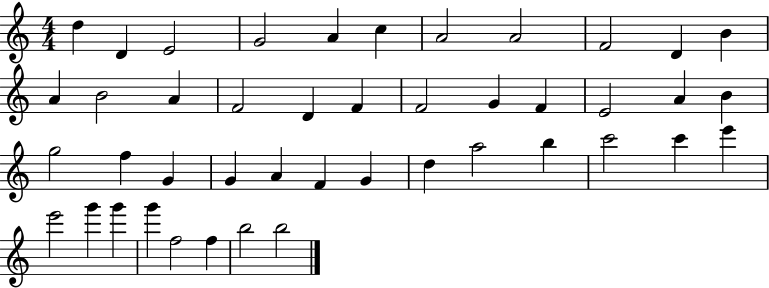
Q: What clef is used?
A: treble